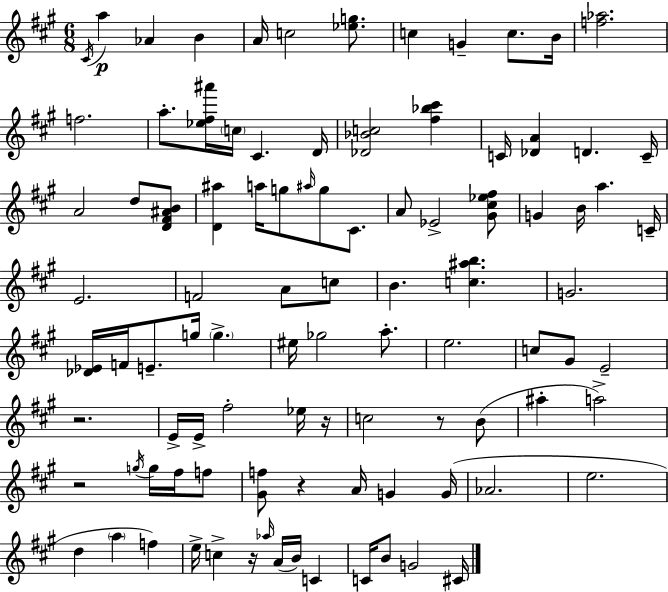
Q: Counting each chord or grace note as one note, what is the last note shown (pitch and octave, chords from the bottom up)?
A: C#4